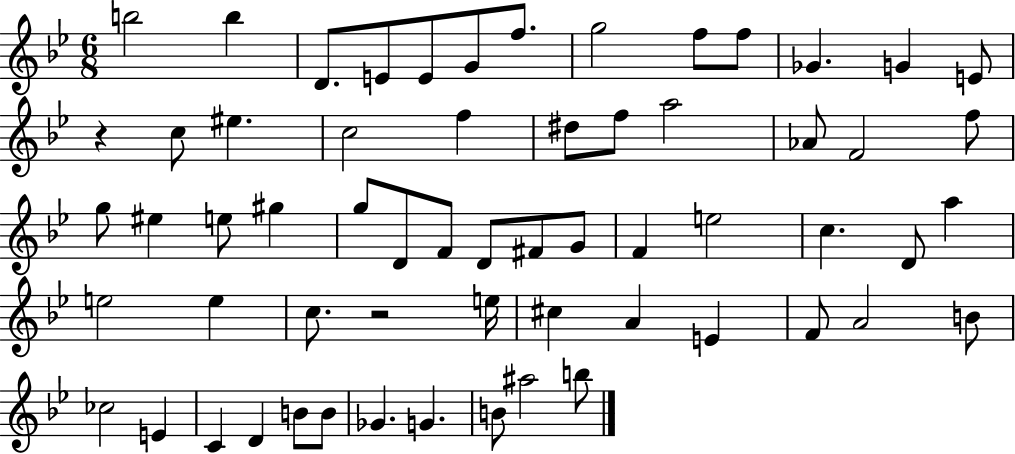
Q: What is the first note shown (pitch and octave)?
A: B5